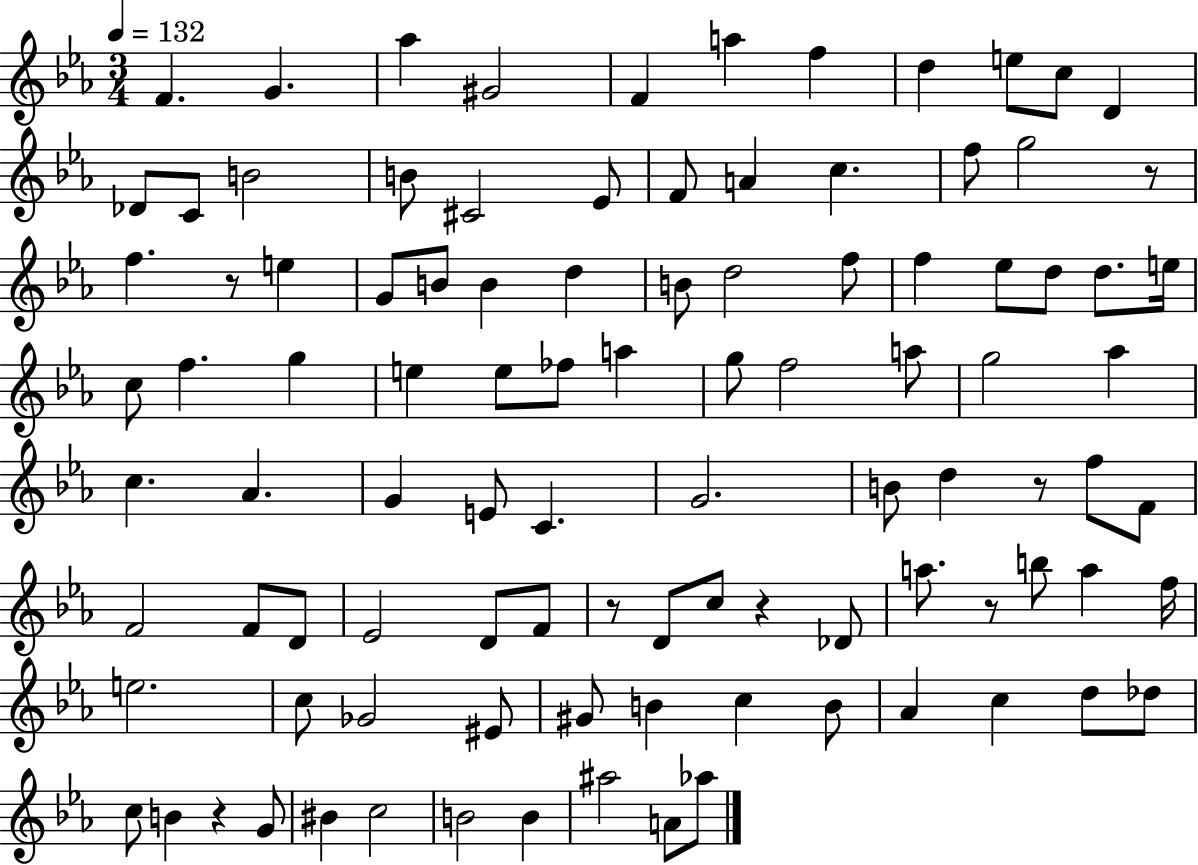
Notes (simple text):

F4/q. G4/q. Ab5/q G#4/h F4/q A5/q F5/q D5/q E5/e C5/e D4/q Db4/e C4/e B4/h B4/e C#4/h Eb4/e F4/e A4/q C5/q. F5/e G5/h R/e F5/q. R/e E5/q G4/e B4/e B4/q D5/q B4/e D5/h F5/e F5/q Eb5/e D5/e D5/e. E5/s C5/e F5/q. G5/q E5/q E5/e Fb5/e A5/q G5/e F5/h A5/e G5/h Ab5/q C5/q. Ab4/q. G4/q E4/e C4/q. G4/h. B4/e D5/q R/e F5/e F4/e F4/h F4/e D4/e Eb4/h D4/e F4/e R/e D4/e C5/e R/q Db4/e A5/e. R/e B5/e A5/q F5/s E5/h. C5/e Gb4/h E#4/e G#4/e B4/q C5/q B4/e Ab4/q C5/q D5/e Db5/e C5/e B4/q R/q G4/e B#4/q C5/h B4/h B4/q A#5/h A4/e Ab5/e